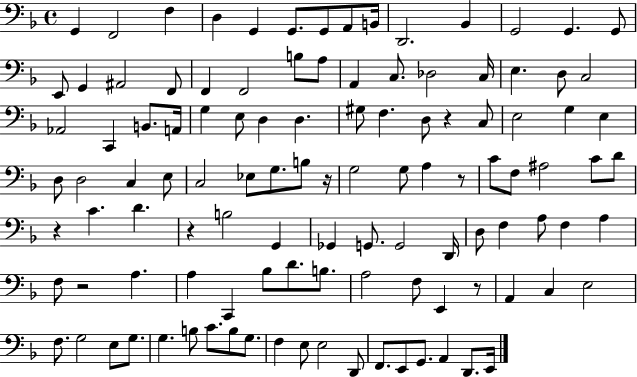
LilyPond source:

{
  \clef bass
  \time 4/4
  \defaultTimeSignature
  \key f \major
  g,4 f,2 f4 | d4 g,4 g,8. g,8 a,8 b,16 | d,2. bes,4 | g,2 g,4. g,8 | \break e,8 g,4 ais,2 f,8 | f,4 f,2 b8 a8 | a,4 c8. des2 c16 | e4. d8 c2 | \break aes,2 c,4 b,8. a,16 | g4 e8 d4 d4. | gis8 f4. d8 r4 c8 | e2 g4 e4 | \break d8 d2 c4 e8 | c2 ees8 g8. b8 r16 | g2 g8 a4 r8 | c'8 f8 ais2 c'8 d'8 | \break r4 c'4. d'4. | r4 b2 g,4 | ges,4 g,8. g,2 d,16 | d8 f4 a8 f4 a4 | \break f8 r2 a4. | a4 c,4 bes8 d'8. b8. | a2 f8 e,4 r8 | a,4 c4 e2 | \break f8. g2 e8 g8. | g4. b8 c'8. b8 g8. | f4 e8 e2 d,8 | f,8. e,8 g,8. a,4 d,8. e,16 | \break \bar "|."
}